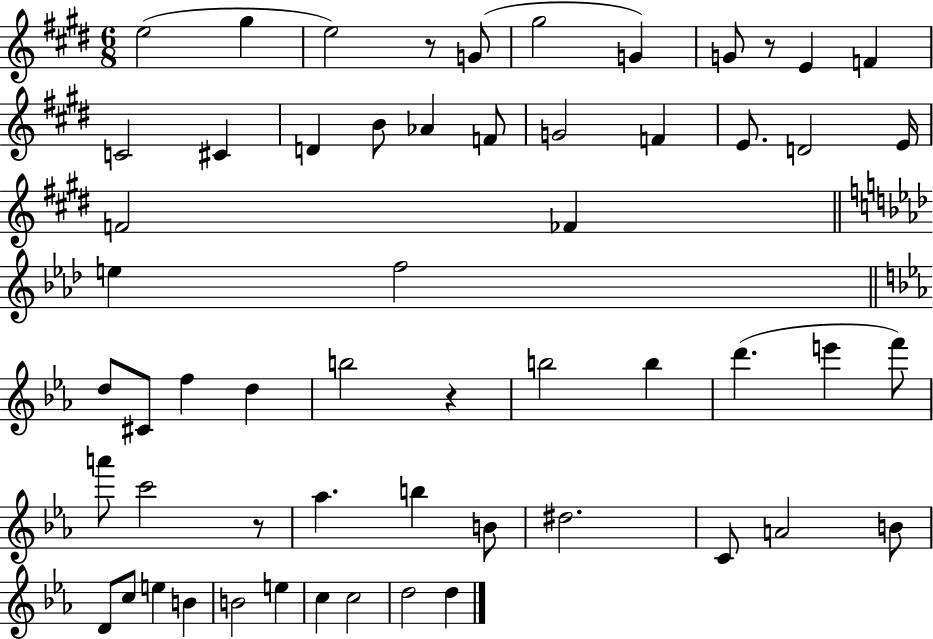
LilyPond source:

{
  \clef treble
  \numericTimeSignature
  \time 6/8
  \key e \major
  e''2( gis''4 | e''2) r8 g'8( | gis''2 g'4) | g'8 r8 e'4 f'4 | \break c'2 cis'4 | d'4 b'8 aes'4 f'8 | g'2 f'4 | e'8. d'2 e'16 | \break f'2 fes'4 | \bar "||" \break \key aes \major e''4 f''2 | \bar "||" \break \key c \minor d''8 cis'8 f''4 d''4 | b''2 r4 | b''2 b''4 | d'''4.( e'''4 f'''8) | \break a'''8 c'''2 r8 | aes''4. b''4 b'8 | dis''2. | c'8 a'2 b'8 | \break d'8 c''8 e''4 b'4 | b'2 e''4 | c''4 c''2 | d''2 d''4 | \break \bar "|."
}